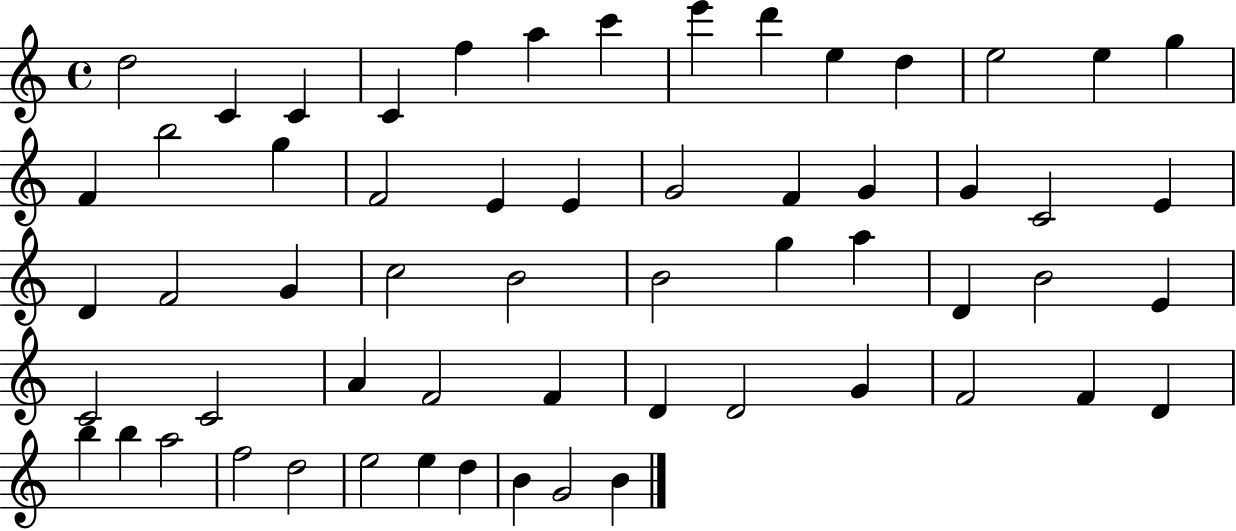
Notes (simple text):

D5/h C4/q C4/q C4/q F5/q A5/q C6/q E6/q D6/q E5/q D5/q E5/h E5/q G5/q F4/q B5/h G5/q F4/h E4/q E4/q G4/h F4/q G4/q G4/q C4/h E4/q D4/q F4/h G4/q C5/h B4/h B4/h G5/q A5/q D4/q B4/h E4/q C4/h C4/h A4/q F4/h F4/q D4/q D4/h G4/q F4/h F4/q D4/q B5/q B5/q A5/h F5/h D5/h E5/h E5/q D5/q B4/q G4/h B4/q